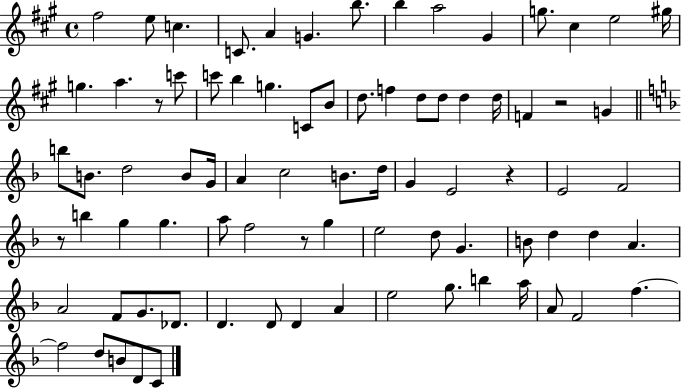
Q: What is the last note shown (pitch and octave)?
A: C4